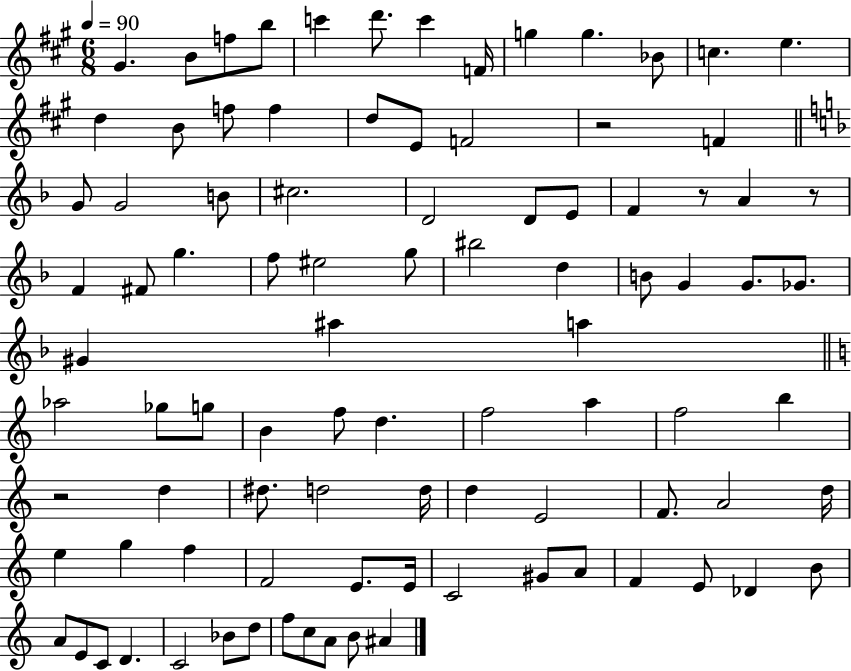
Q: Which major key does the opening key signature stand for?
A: A major